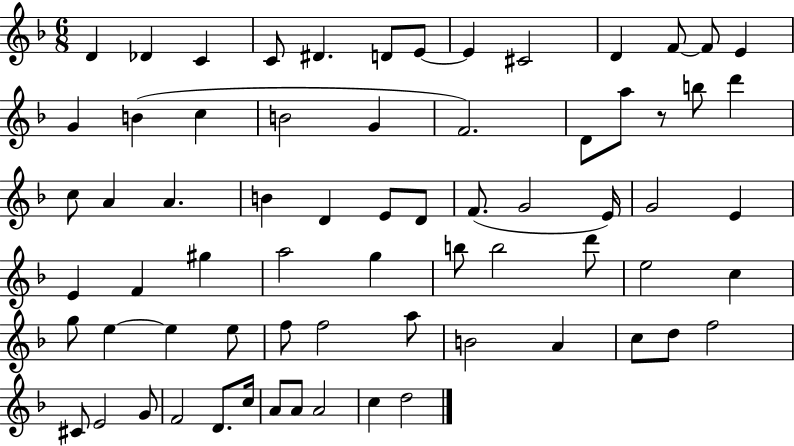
X:1
T:
M:6/8
L:1/8
K:F
D2 _D2 C2 | C ^D3 =D E- | E2 ^C4 | D2 F- F E2 |
G2 (=B2 c2 | =B4 G2 | F6) | D a z =b d'2 |
c A2 A3 | =B2 D2 E D | (F3/2 G4 E/2) | G4 E2 |
E2 F2 ^g2 | a4 g2 | =b =b4 d' | e4 c2 |
g e2- e2 e | f f4 a | =B4 A2 | c d f4 |
^C E4 G | F4 D3/2 c/2 | A A A4 | c2 d4 |]